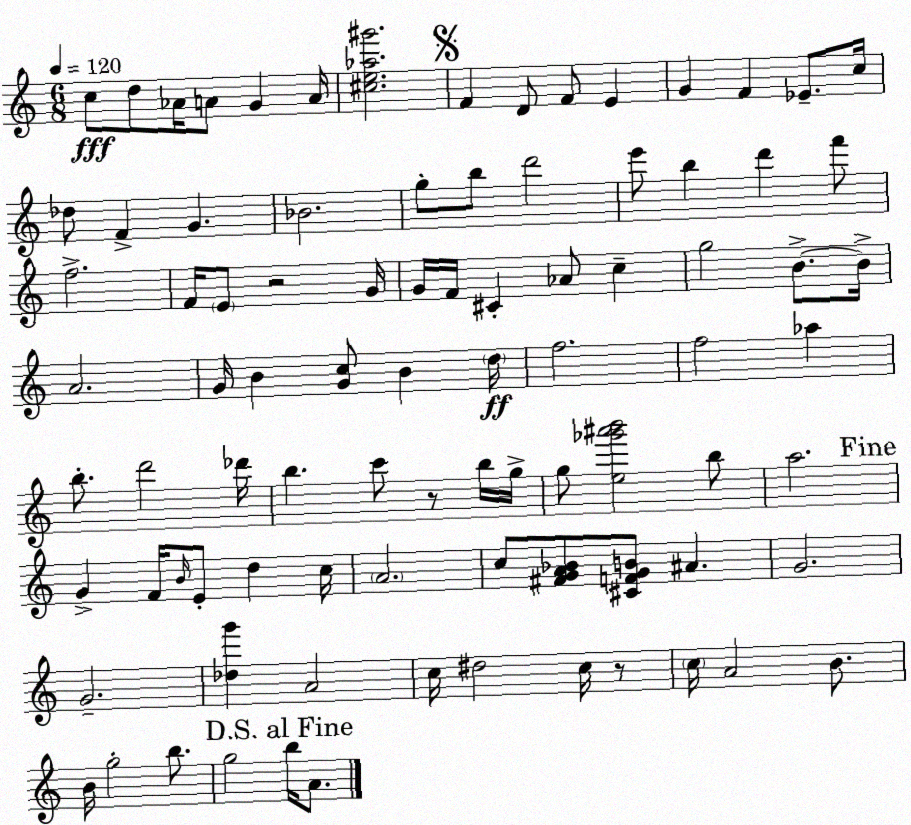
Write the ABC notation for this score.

X:1
T:
M:6/8
L:1/8
Q:1/4=120
K:Am
!fff!c d _A/2 =A G2 =A/2 | [^ce_a^g']6 !segno!| F2 D F E2 | G2 F2 !tenuto!_E3/2 c/2 |
_d !accent!F2 G3 | _B6 | .g b d'4 | e' b2 d'2 f' |
!accent!f6 | F/2 E z4 G/2 | G/2 F/2 .^C2 _A !tenuto!=c2 | g4 !accent!B3/2- !accent!B/2 |
A6 | G/2 B2 [Gc] B2 !ff!d/2 | f6 | f4 _a2 |
.b3/2 d'4 _d'/2 | b3 c' z b/2 !accent!g/2 | g [e_g'^a'b']4 b | a6 "^Fine"|
!accent!G2 F/2 {B/2} .E d2 c/2 | A6 | c [^FGA_B] [^C=FG=B] ^A3 | G6 |
!tenuto!G6 | [_dg']2 A4 | c/2 ^d4 c/2 z | c/2 A4 B3/2 |
B/2 .g4 b3/2 | g4 b/2 A3/2 "^D.S. al Fine"|]